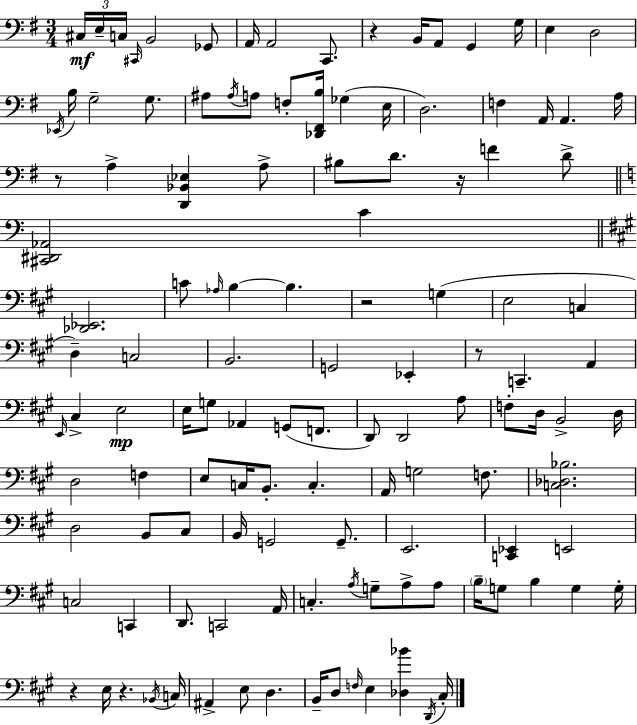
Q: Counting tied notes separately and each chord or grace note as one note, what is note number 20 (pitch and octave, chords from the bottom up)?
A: A#3